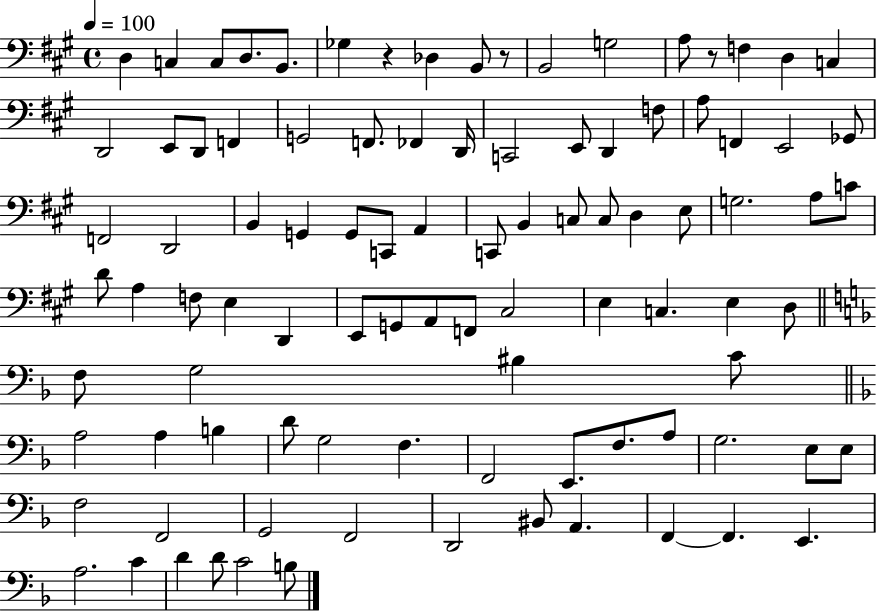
{
  \clef bass
  \time 4/4
  \defaultTimeSignature
  \key a \major
  \tempo 4 = 100
  d4 c4 c8 d8. b,8. | ges4 r4 des4 b,8 r8 | b,2 g2 | a8 r8 f4 d4 c4 | \break d,2 e,8 d,8 f,4 | g,2 f,8. fes,4 d,16 | c,2 e,8 d,4 f8 | a8 f,4 e,2 ges,8 | \break f,2 d,2 | b,4 g,4 g,8 c,8 a,4 | c,8 b,4 c8 c8 d4 e8 | g2. a8 c'8 | \break d'8 a4 f8 e4 d,4 | e,8 g,8 a,8 f,8 cis2 | e4 c4. e4 d8 | \bar "||" \break \key f \major f8 g2 bis4 c'8 | \bar "||" \break \key d \minor a2 a4 b4 | d'8 g2 f4. | f,2 e,8. f8. a8 | g2. e8 e8 | \break f2 f,2 | g,2 f,2 | d,2 bis,8 a,4. | f,4~ f,4. e,4. | \break a2. c'4 | d'4 d'8 c'2 b8 | \bar "|."
}